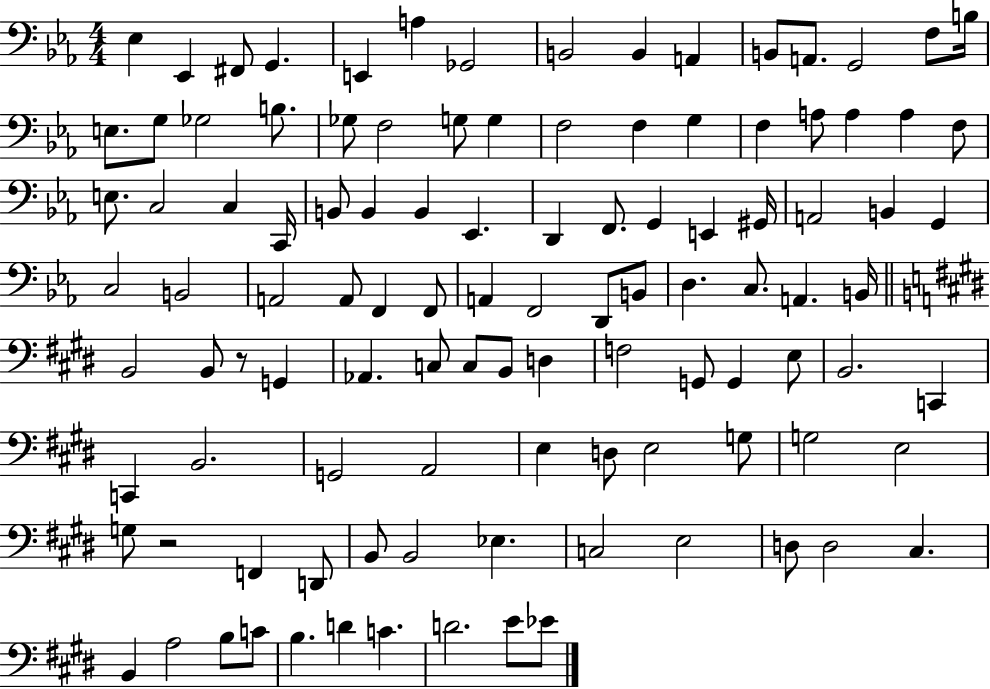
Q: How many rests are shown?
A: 2